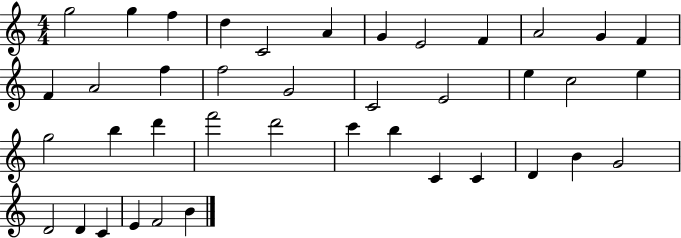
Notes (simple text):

G5/h G5/q F5/q D5/q C4/h A4/q G4/q E4/h F4/q A4/h G4/q F4/q F4/q A4/h F5/q F5/h G4/h C4/h E4/h E5/q C5/h E5/q G5/h B5/q D6/q F6/h D6/h C6/q B5/q C4/q C4/q D4/q B4/q G4/h D4/h D4/q C4/q E4/q F4/h B4/q